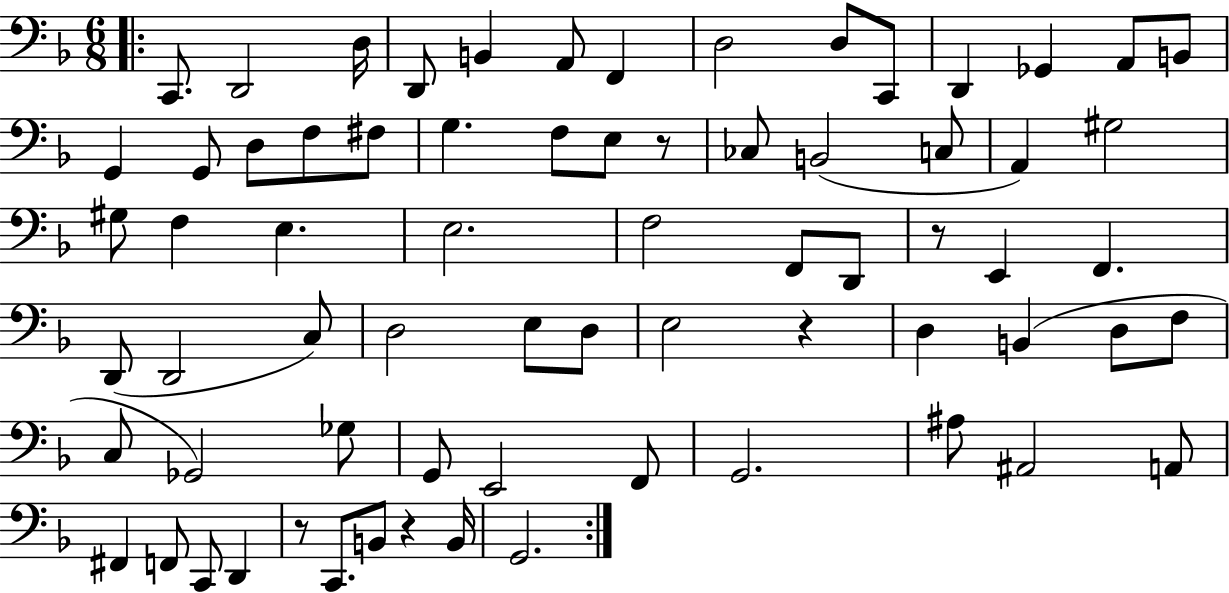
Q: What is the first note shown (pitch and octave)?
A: C2